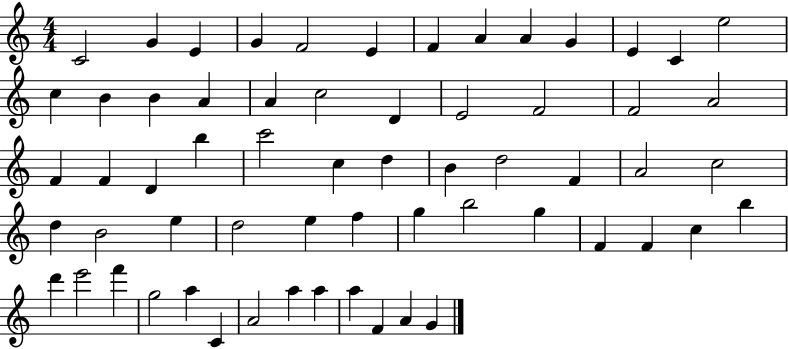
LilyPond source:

{
  \clef treble
  \numericTimeSignature
  \time 4/4
  \key c \major
  c'2 g'4 e'4 | g'4 f'2 e'4 | f'4 a'4 a'4 g'4 | e'4 c'4 e''2 | \break c''4 b'4 b'4 a'4 | a'4 c''2 d'4 | e'2 f'2 | f'2 a'2 | \break f'4 f'4 d'4 b''4 | c'''2 c''4 d''4 | b'4 d''2 f'4 | a'2 c''2 | \break d''4 b'2 e''4 | d''2 e''4 f''4 | g''4 b''2 g''4 | f'4 f'4 c''4 b''4 | \break d'''4 e'''2 f'''4 | g''2 a''4 c'4 | a'2 a''4 a''4 | a''4 f'4 a'4 g'4 | \break \bar "|."
}